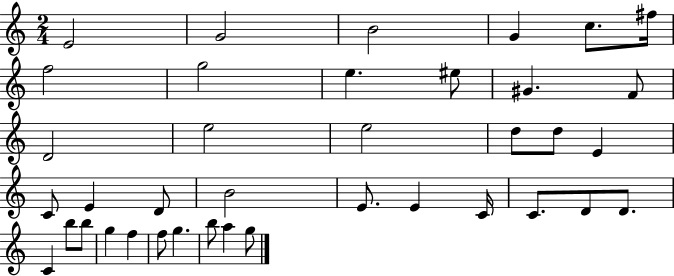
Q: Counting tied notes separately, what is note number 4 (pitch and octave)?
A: G4